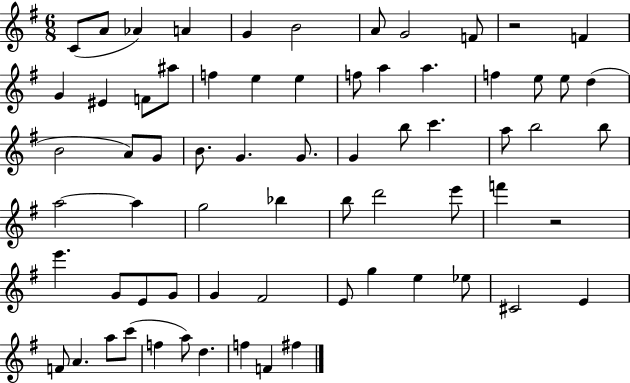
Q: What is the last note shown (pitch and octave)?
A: F#5